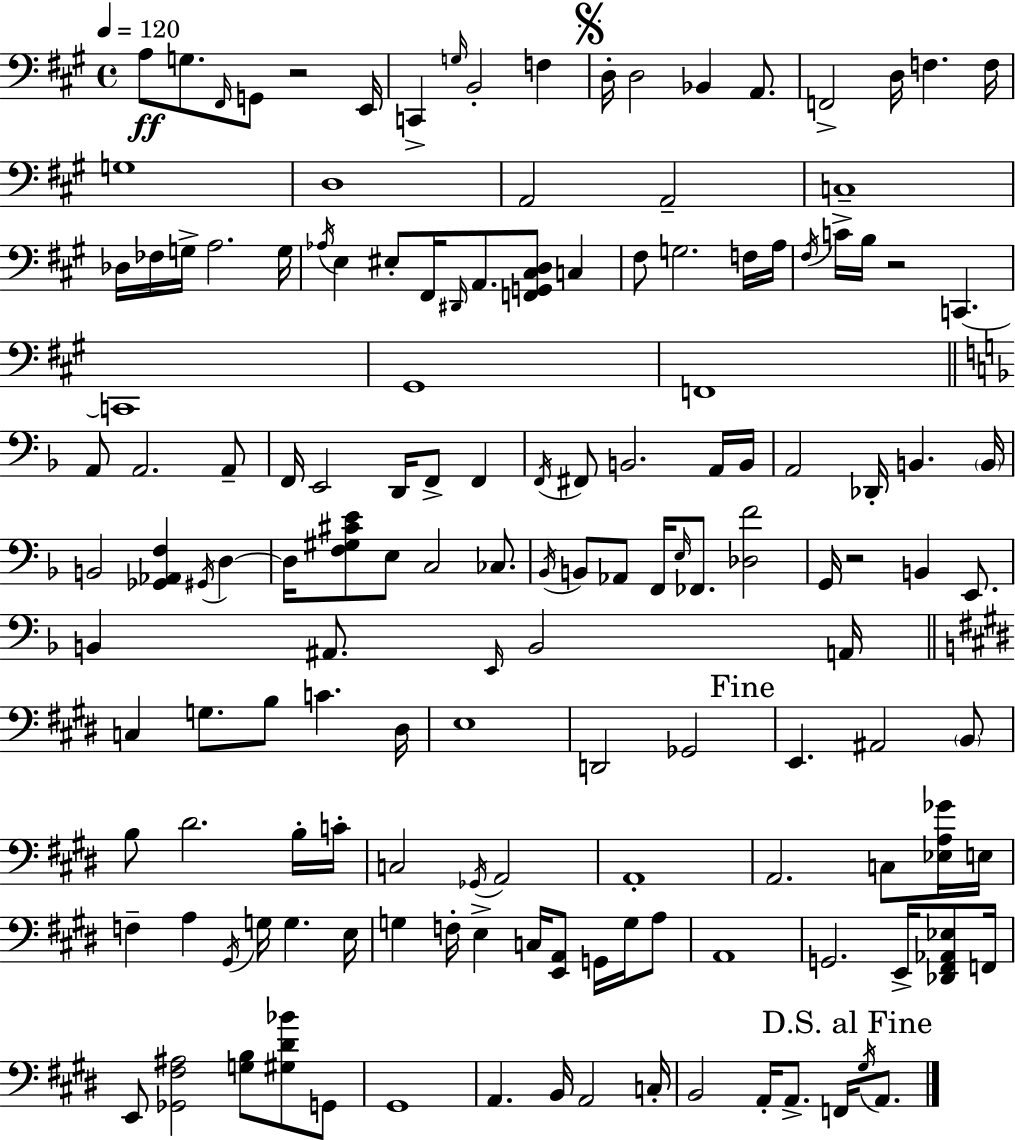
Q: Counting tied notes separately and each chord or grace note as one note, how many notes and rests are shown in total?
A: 148